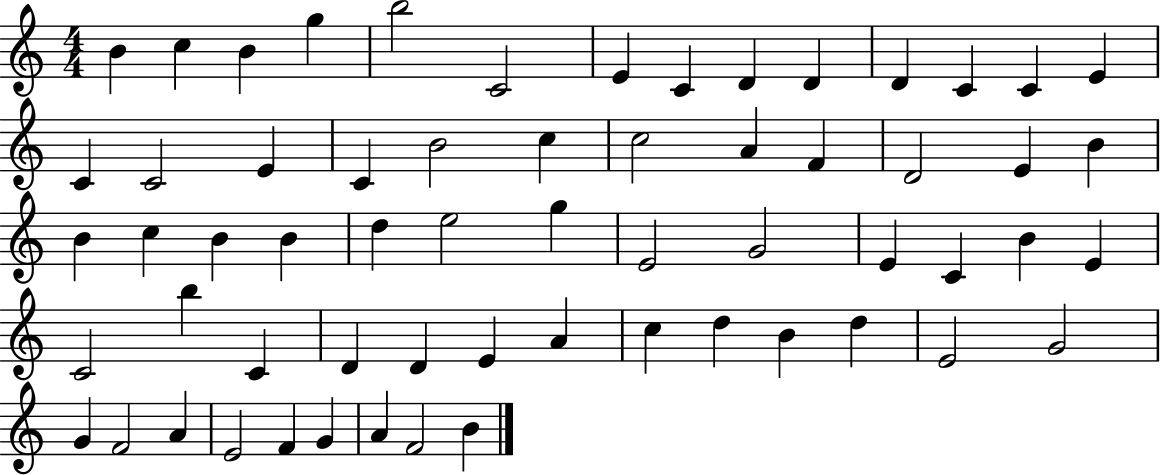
B4/q C5/q B4/q G5/q B5/h C4/h E4/q C4/q D4/q D4/q D4/q C4/q C4/q E4/q C4/q C4/h E4/q C4/q B4/h C5/q C5/h A4/q F4/q D4/h E4/q B4/q B4/q C5/q B4/q B4/q D5/q E5/h G5/q E4/h G4/h E4/q C4/q B4/q E4/q C4/h B5/q C4/q D4/q D4/q E4/q A4/q C5/q D5/q B4/q D5/q E4/h G4/h G4/q F4/h A4/q E4/h F4/q G4/q A4/q F4/h B4/q